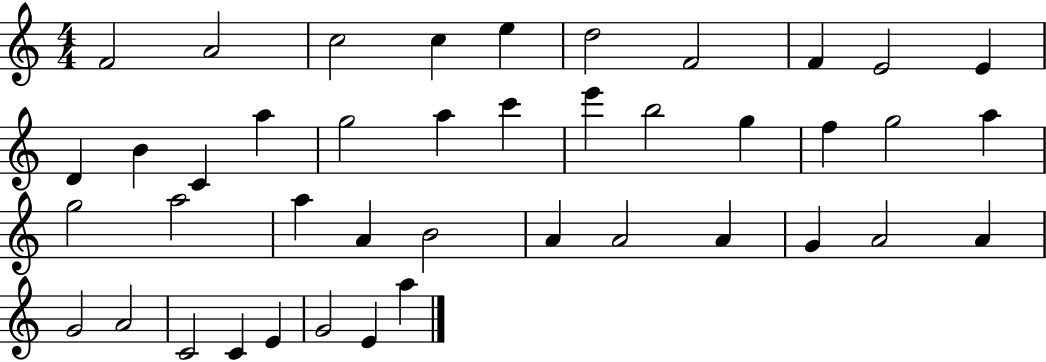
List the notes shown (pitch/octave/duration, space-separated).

F4/h A4/h C5/h C5/q E5/q D5/h F4/h F4/q E4/h E4/q D4/q B4/q C4/q A5/q G5/h A5/q C6/q E6/q B5/h G5/q F5/q G5/h A5/q G5/h A5/h A5/q A4/q B4/h A4/q A4/h A4/q G4/q A4/h A4/q G4/h A4/h C4/h C4/q E4/q G4/h E4/q A5/q